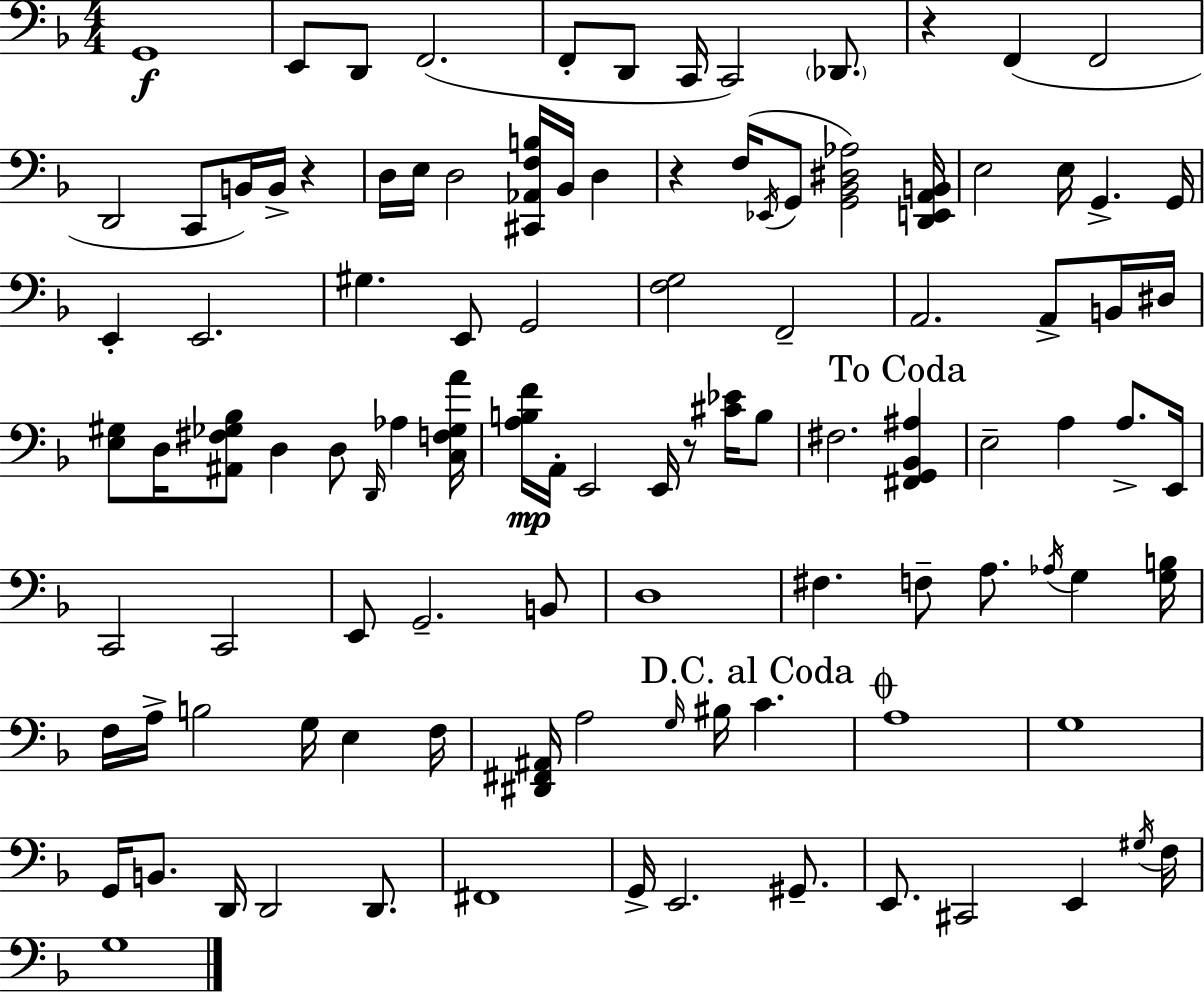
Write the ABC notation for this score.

X:1
T:
M:4/4
L:1/8
K:Dm clef=bass
!f!G,,8 | E,, D,, (F,,6 | .F,, D,, C,,/2 C,,4) _D,,3/2 | z2 (F,,2 F,,4 |
D,,4 C,, =B,,/2) !accent!=B,,/2 z2 | D,/2 E,/2 D,4 [^C,,_A,,F,=B,]/2 _B,,/2 D,2 | z2 (F,/2 {/_E,,/2} G,, [G,,B,,^D,_A,]4) [=D,,=E,,=A,,=B,,]/2 | E,4 E,/2 !accent!G,,3 G,,/2 |
.E,,2 E,,6 | ^G,3 E,, =G,,4 | [F,G,]4 !tenuto!F,,4 | A,,6 !accent!A,, =B,,/2 ^D,/2 |
[E,^G,] D,/2 [^A,,^F,_G,B,] D,2 D, {D,,/2} _A,2 [C,=F,_G,=A]/2 | !mp![A,=B,F]/2 .A,,/2 E,,4 E,,/2 z [^C_E]/2 =B, | ^F,6 [^F,,G,,B,,^A,]2 "^To Coda"| !tenuto!E,4 A,2 !accent!A,3/2 E,,/2 |
C,,4 C,,4 | E,, !tenuto!G,,6 =B,, | D,8 | ^F,3 !tenuto!=F, A,3/2 {/_A,/2} G,2 [G,=B,]/2 |
F,/2 !accent!A,/2 =B,4 G,/2 E,2 F,/2 | [^D,,^F,,^A,,]/2 =A,4 {G,/2} ^B,/2 C3 "^D.C. al Coda"| !coda!A,8 | G,8 |
G,,/2 =B,,3/2 D,,/2 D,,4 D,,3/2 | ^F,,8 | !accent!G,,/2 E,,6 !tenuto!^G,,3/2 | E,,3/2 ^C,,4 E,,2 {/^G,/2} F,/2 |
G,8 |]